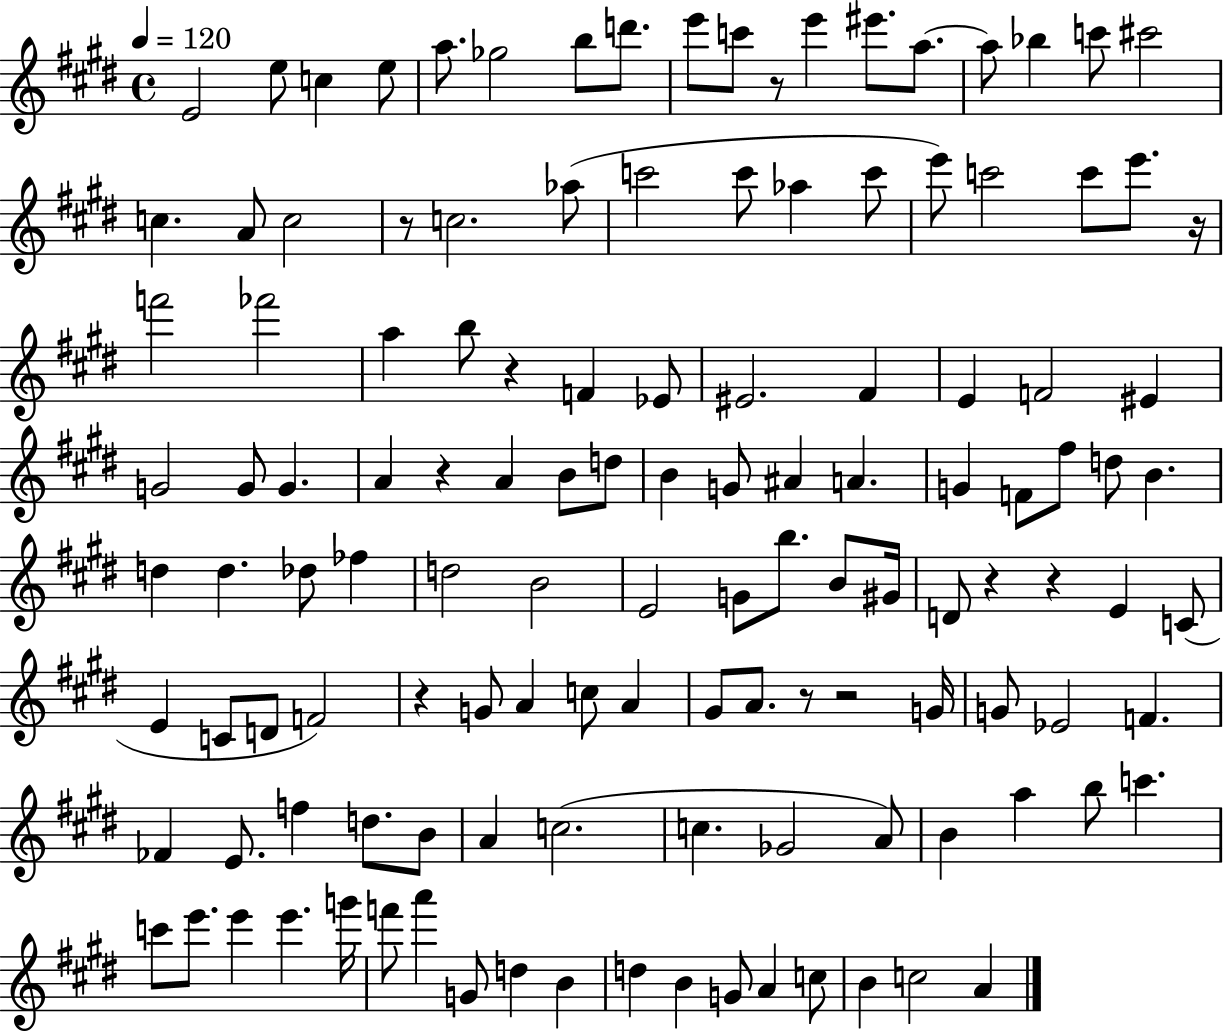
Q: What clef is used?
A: treble